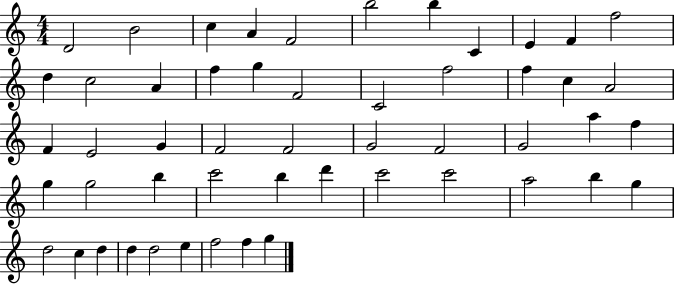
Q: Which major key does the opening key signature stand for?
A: C major